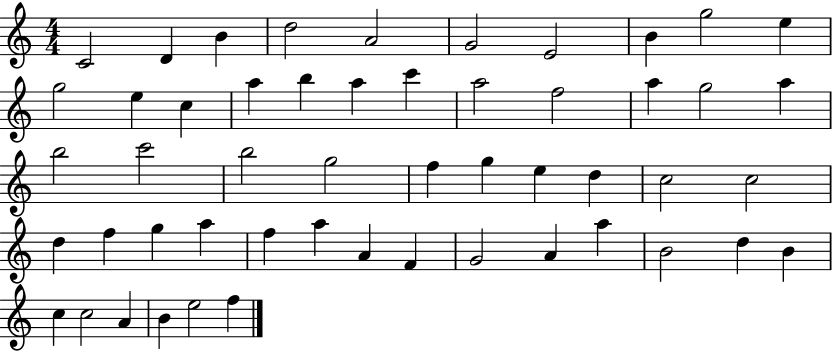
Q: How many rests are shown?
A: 0